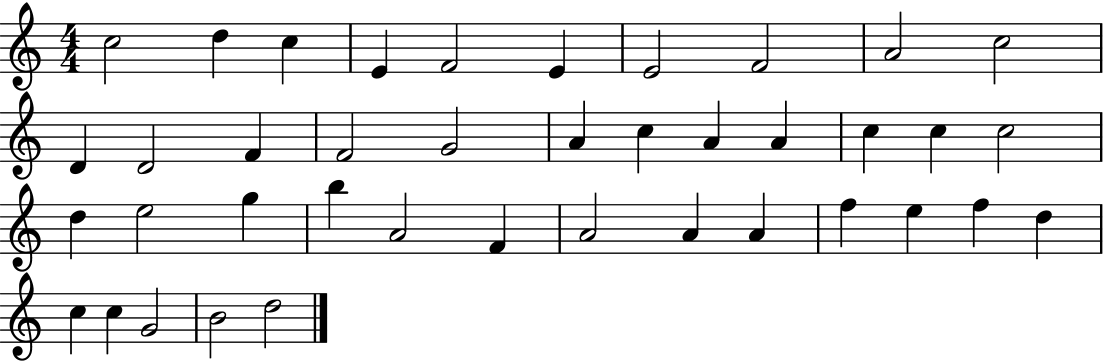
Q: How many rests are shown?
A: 0